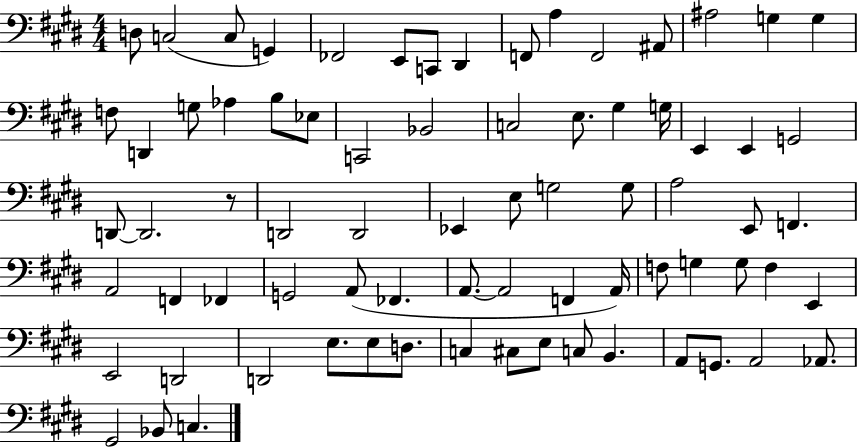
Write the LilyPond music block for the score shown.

{
  \clef bass
  \numericTimeSignature
  \time 4/4
  \key e \major
  d8 c2( c8 g,4) | fes,2 e,8 c,8 dis,4 | f,8 a4 f,2 ais,8 | ais2 g4 g4 | \break f8 d,4 g8 aes4 b8 ees8 | c,2 bes,2 | c2 e8. gis4 g16 | e,4 e,4 g,2 | \break d,8~ d,2. r8 | d,2 d,2 | ees,4 e8 g2 g8 | a2 e,8 f,4. | \break a,2 f,4 fes,4 | g,2 a,8( fes,4. | a,8.~ a,2 f,4 a,16) | f8 g4 g8 f4 e,4 | \break e,2 d,2 | d,2 e8. e8 d8. | c4 cis8 e8 c8 b,4. | a,8 g,8. a,2 aes,8. | \break gis,2 bes,8 c4. | \bar "|."
}